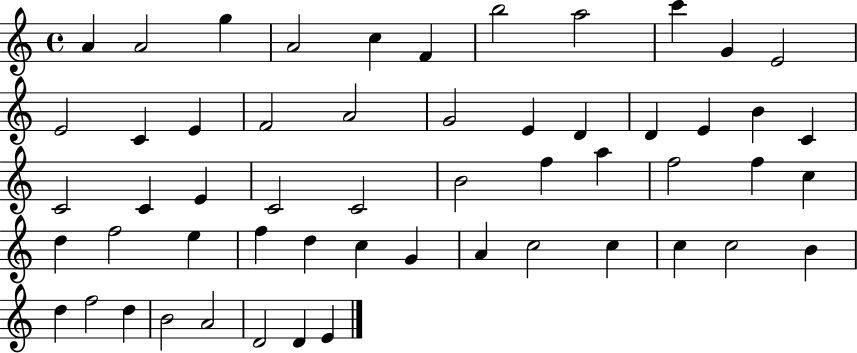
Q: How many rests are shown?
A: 0